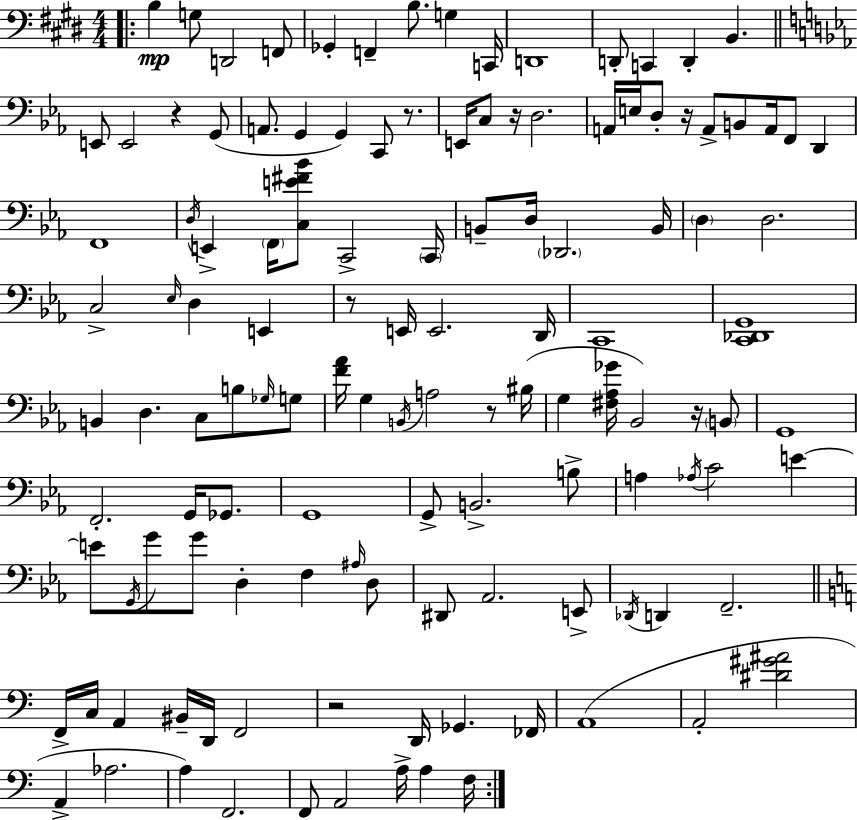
B3/q G3/e D2/h F2/e Gb2/q F2/q B3/e. G3/q C2/s D2/w D2/e C2/q D2/q B2/q. E2/e E2/h R/q G2/e A2/e. G2/q G2/q C2/e R/e. E2/s C3/e R/s D3/h. A2/s E3/s D3/e R/s A2/e B2/e A2/s F2/e D2/q F2/w {D3/s} E2/q F2/s [C3,E4,F#4,Bb4]/e C2/h C2/s B2/e D3/s Db2/h. B2/s D3/q D3/h. C3/h {Eb3/s} D3/q E2/q R/e E2/s E2/h. D2/s C2/w [C2,Db2,G2]/w B2/q D3/q. C3/e B3/e {Gb3/s} G3/e [F4,Ab4]/s G3/q {B2/s} A3/h R/e B#3/s G3/q [F#3,Ab3,Gb4]/s Bb2/h R/s B2/e G2/w F2/h. G2/s Gb2/e. G2/w G2/e B2/h. B3/e A3/q {Ab3/s} C4/h E4/q E4/e {G2/s} G4/e G4/e D3/q F3/q {A#3/s} D3/e D#2/e Ab2/h. E2/e {Db2/s} D2/q F2/h. F2/s C3/s A2/q B#2/s D2/s F2/h R/h D2/s Gb2/q. Fb2/s A2/w A2/h [D#4,G#4,A#4]/h A2/q Ab3/h. A3/q F2/h. F2/e A2/h A3/s A3/q F3/s